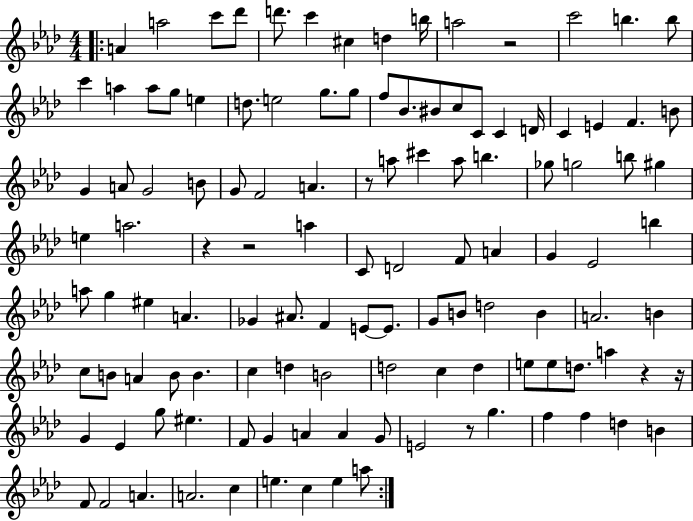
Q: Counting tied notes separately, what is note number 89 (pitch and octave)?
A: G4